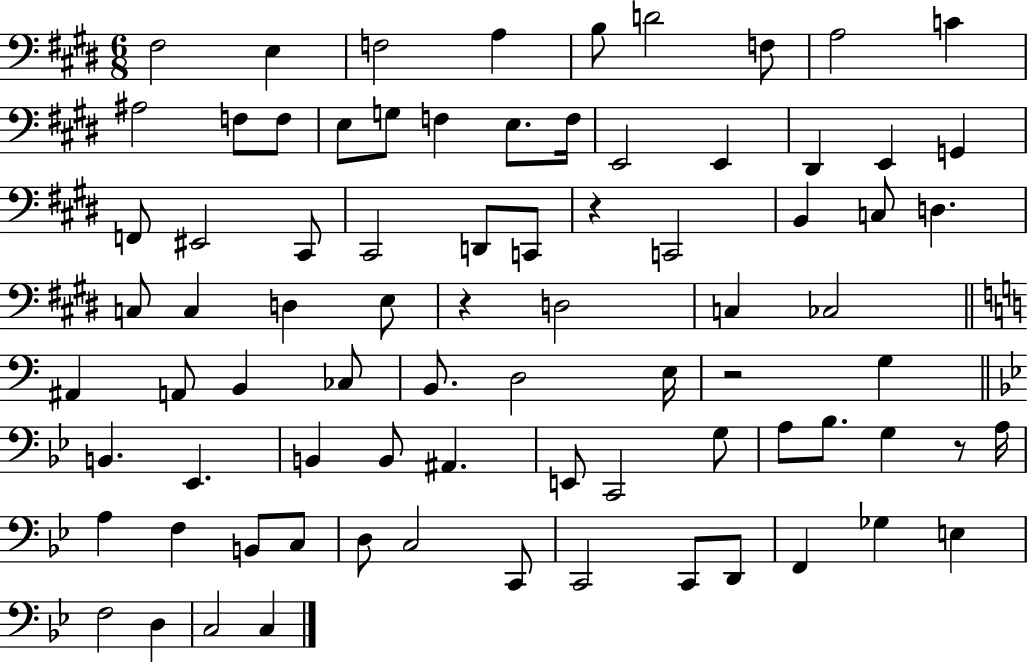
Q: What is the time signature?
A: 6/8